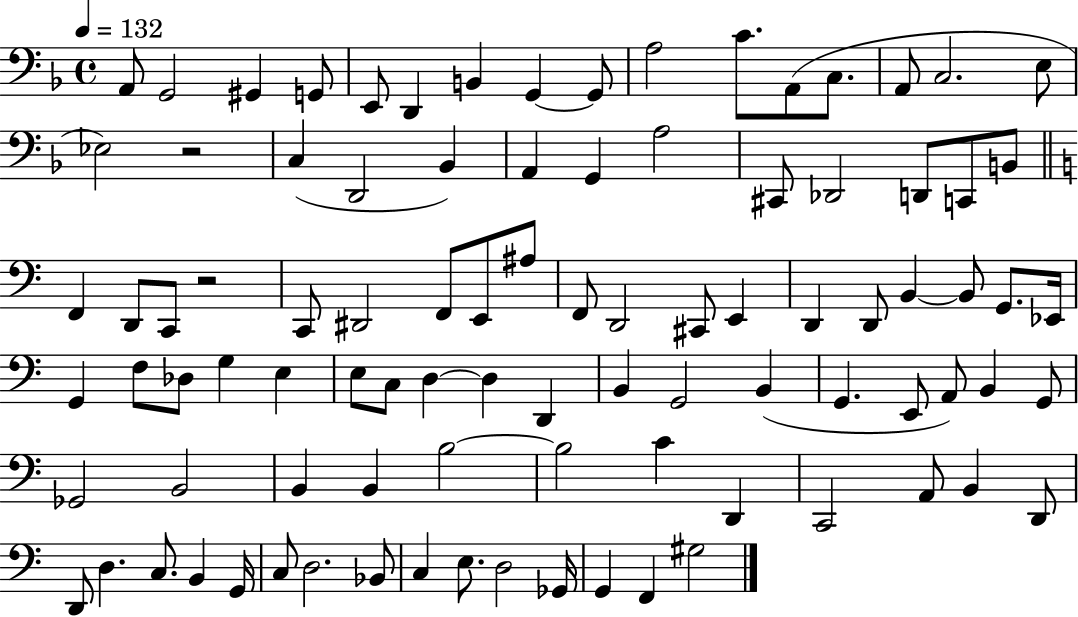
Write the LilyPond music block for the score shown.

{
  \clef bass
  \time 4/4
  \defaultTimeSignature
  \key f \major
  \tempo 4 = 132
  a,8 g,2 gis,4 g,8 | e,8 d,4 b,4 g,4~ g,8 | a2 c'8. a,8( c8. | a,8 c2. e8 | \break ees2) r2 | c4( d,2 bes,4) | a,4 g,4 a2 | cis,8 des,2 d,8 c,8 b,8 | \break \bar "||" \break \key c \major f,4 d,8 c,8 r2 | c,8 dis,2 f,8 e,8 ais8 | f,8 d,2 cis,8 e,4 | d,4 d,8 b,4~ b,8 g,8. ees,16 | \break g,4 f8 des8 g4 e4 | e8 c8 d4~ d4 d,4 | b,4 g,2 b,4( | g,4. e,8 a,8) b,4 g,8 | \break ges,2 b,2 | b,4 b,4 b2~ | b2 c'4 d,4 | c,2 a,8 b,4 d,8 | \break d,8 d4. c8. b,4 g,16 | c8 d2. bes,8 | c4 e8. d2 ges,16 | g,4 f,4 gis2 | \break \bar "|."
}